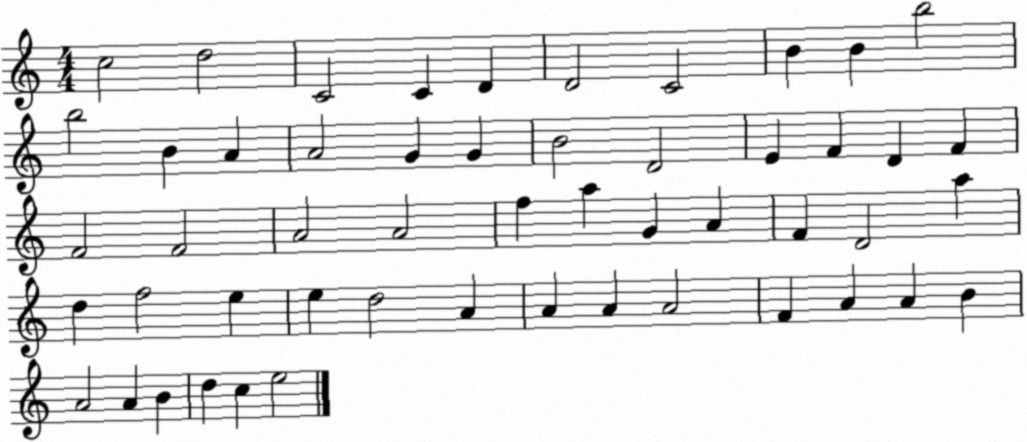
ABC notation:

X:1
T:
M:4/4
L:1/8
K:C
c4 d4 | C4 C2 D2 | D4 C4 | B2 B2 b4 |
b4 B2 A2 | A4 G2 G2 | B4 D4 | E2 F2 D2 F2 |
F4 F4 | A4 A4 | f2 a2 G2 A2 | F2 D4 a2 |
d2 f4 e2 | e2 d4 A2 | A2 A2 A4 | F2 A2 A2 B2 |
A4 A2 B2 | d2 c2 e4 |]